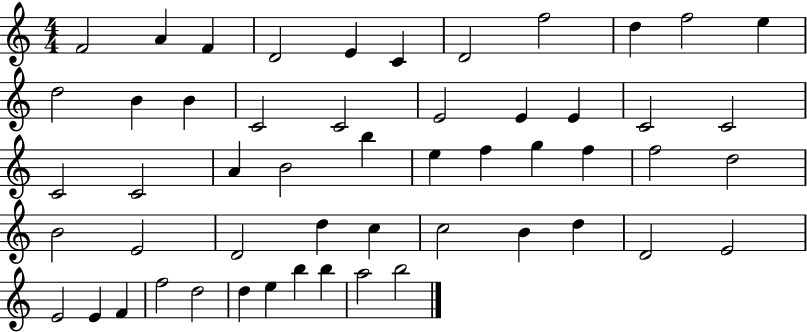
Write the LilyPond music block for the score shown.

{
  \clef treble
  \numericTimeSignature
  \time 4/4
  \key c \major
  f'2 a'4 f'4 | d'2 e'4 c'4 | d'2 f''2 | d''4 f''2 e''4 | \break d''2 b'4 b'4 | c'2 c'2 | e'2 e'4 e'4 | c'2 c'2 | \break c'2 c'2 | a'4 b'2 b''4 | e''4 f''4 g''4 f''4 | f''2 d''2 | \break b'2 e'2 | d'2 d''4 c''4 | c''2 b'4 d''4 | d'2 e'2 | \break e'2 e'4 f'4 | f''2 d''2 | d''4 e''4 b''4 b''4 | a''2 b''2 | \break \bar "|."
}